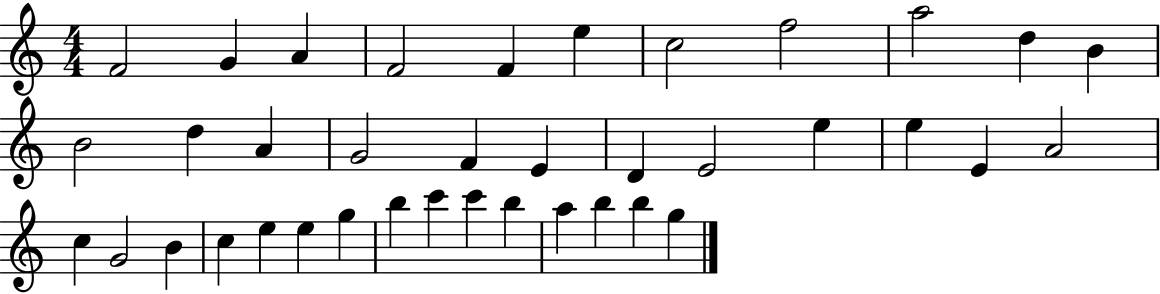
F4/h G4/q A4/q F4/h F4/q E5/q C5/h F5/h A5/h D5/q B4/q B4/h D5/q A4/q G4/h F4/q E4/q D4/q E4/h E5/q E5/q E4/q A4/h C5/q G4/h B4/q C5/q E5/q E5/q G5/q B5/q C6/q C6/q B5/q A5/q B5/q B5/q G5/q